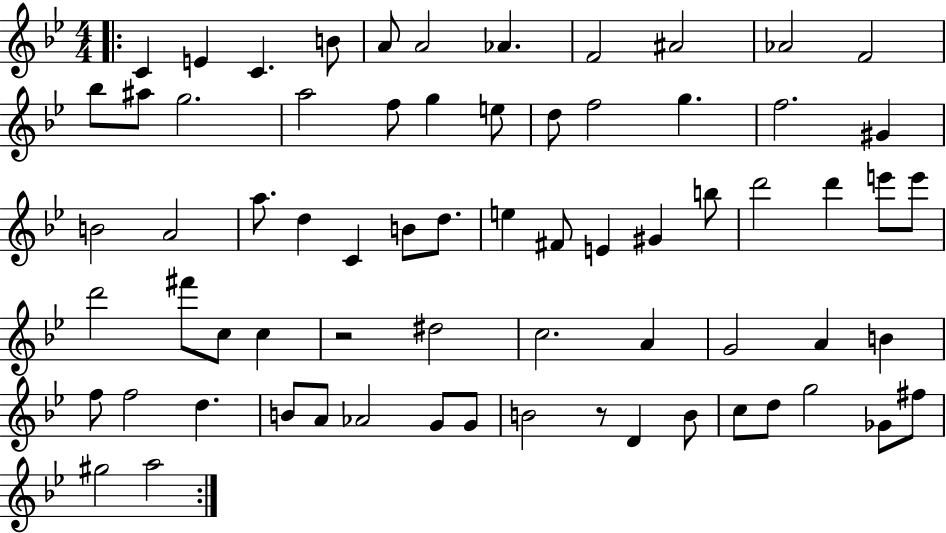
X:1
T:
M:4/4
L:1/8
K:Bb
|: C2 =E2 C3 =B | A A4 _A3 | F4 ^A4 | _A4 F4 |
b ^a g6 | a4 f g2 =e | d f4 g3 | f6 ^G2 |
=B4 A4 | a3/2 d2 C2 =B d3/2 | =e2 ^F =E2 ^G2 =b | d'4 d'2 =e' =e' |
d'4 ^f' c c2 | z4 ^d4 | c6 A2 | G4 A2 =B2 |
f f4 d3 | =B A _A4 G G | =B4 z D2 =B | c d g4 _G ^f |
^g4 a4 :|